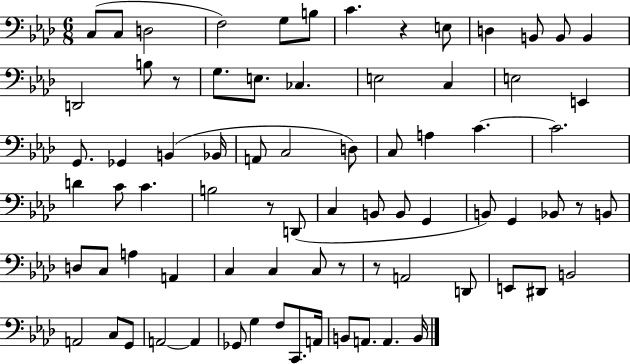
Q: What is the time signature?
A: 6/8